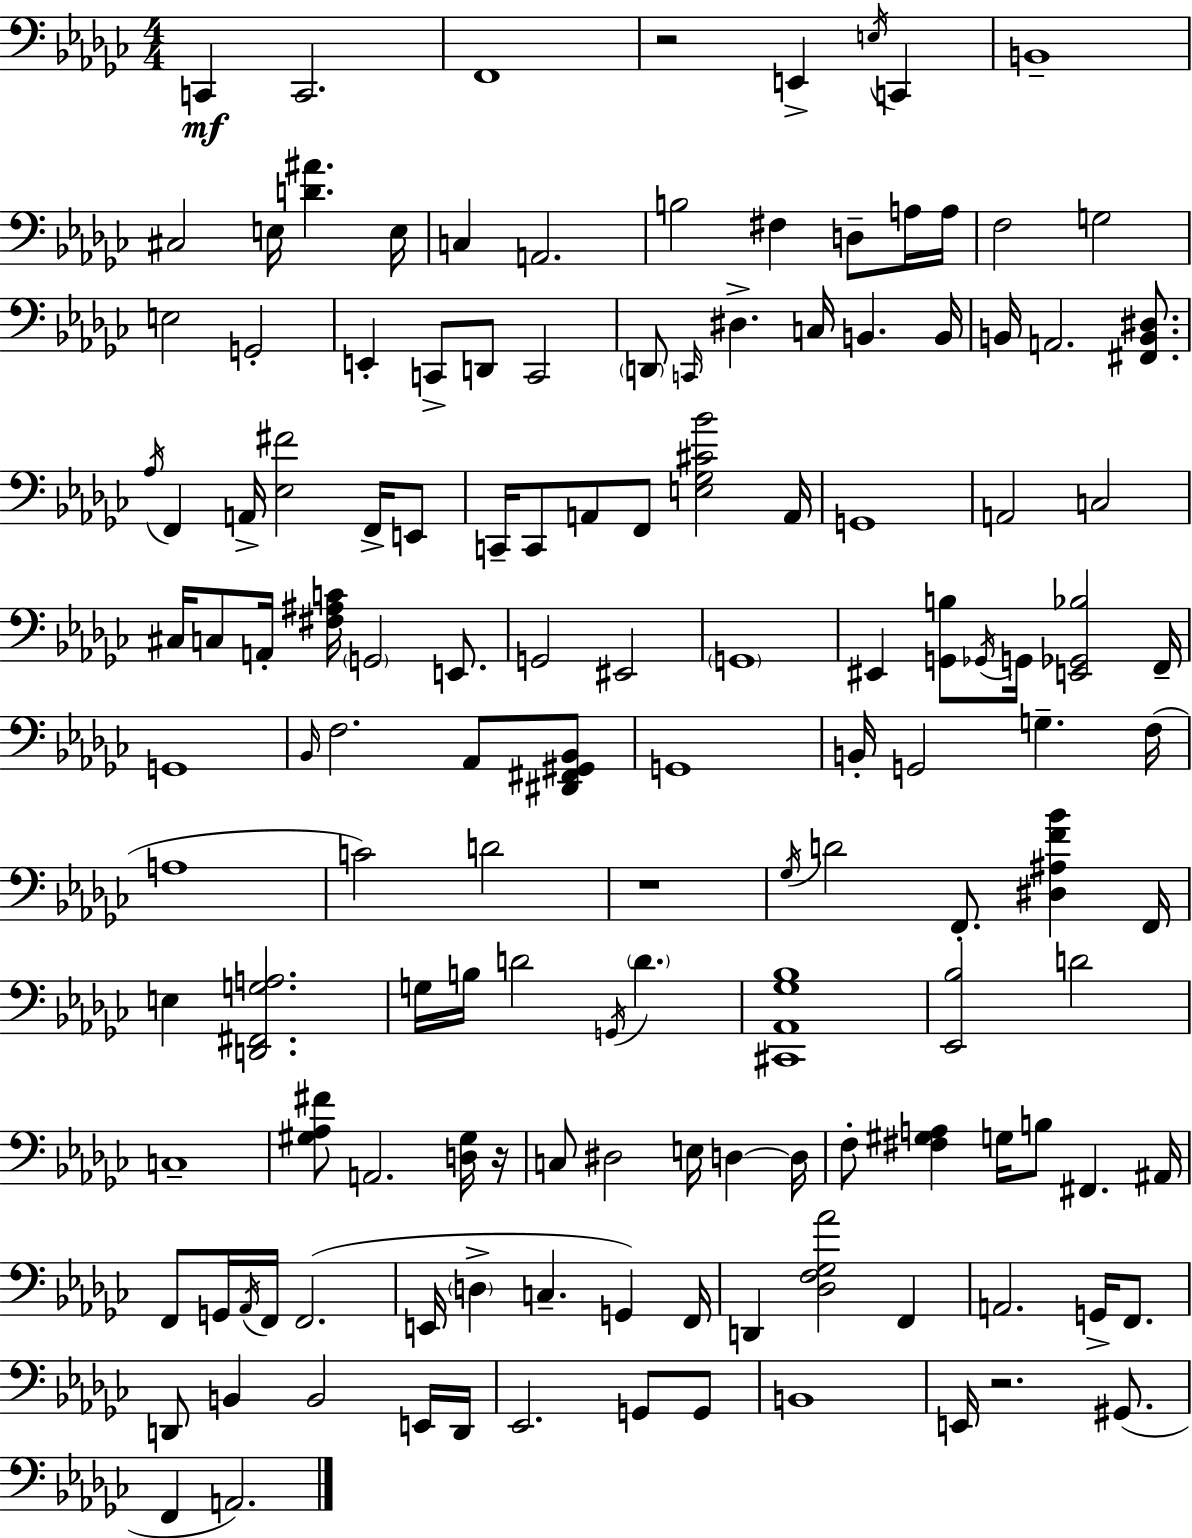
C2/q C2/h. F2/w R/h E2/q {E3/s} C2/q B2/w C#3/h E3/s [D4,A#4]/q. E3/s C3/q A2/h. B3/h F#3/q D3/e A3/s A3/s F3/h G3/h E3/h G2/h E2/q C2/e D2/e C2/h D2/e {C2/s} D#3/q. C3/s B2/q. B2/s B2/s A2/h. [F#2,B2,D#3]/e. {Ab3/s} F2/q A2/s [Eb3,F#4]/h F2/s E2/e C2/s C2/e A2/e F2/e [E3,Gb3,C#4,Bb4]/h A2/s G2/w A2/h C3/h C#3/s C3/e A2/s [F#3,A#3,C4]/s G2/h E2/e. G2/h E#2/h G2/w E#2/q [G2,B3]/e {Gb2/s} G2/s [E2,Gb2,Bb3]/h F2/s G2/w {Bb2/s} F3/h. Ab2/e [D#2,F#2,G#2,Bb2]/e G2/w B2/s G2/h G3/q. F3/s A3/w C4/h D4/h R/w {Gb3/s} D4/h F2/e. [D#3,A#3,F4,Bb4]/q F2/s E3/q [D2,F#2,G3,A3]/h. G3/s B3/s D4/h {G2/s} D4/q. [C#2,Ab2,Gb3,Bb3]/w [Eb2,Bb3]/h D4/h C3/w [G#3,Ab3,F#4]/e A2/h. [D3,G#3]/s R/s C3/e D#3/h E3/s D3/q D3/s F3/e [F#3,G#3,A3]/q G3/s B3/e F#2/q. A#2/s F2/e G2/s {Ab2/s} F2/s F2/h. E2/s D3/q C3/q. G2/q F2/s D2/q [Db3,F3,Gb3,Ab4]/h F2/q A2/h. G2/s F2/e. D2/e B2/q B2/h E2/s D2/s Eb2/h. G2/e G2/e B2/w E2/s R/h. G#2/e. F2/q A2/h.